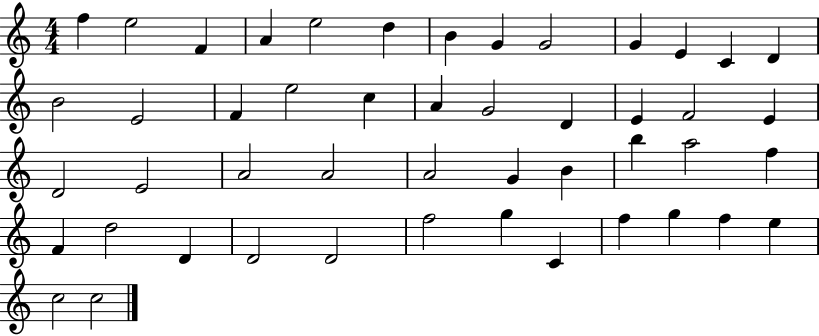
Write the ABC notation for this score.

X:1
T:
M:4/4
L:1/8
K:C
f2 e4 F2 | A2 e4 d2 | B2 G2 G4 | G2 E2 C2 D2 |
B4 E4 | F2 e4 c2 | A2 G4 D2 | E2 F4 E2 |
D4 E4 | A4 A4 | A4 G2 B2 | b2 a4 f2 |
F2 d4 D2 | D4 D4 | f4 g2 C2 | f2 g2 f2 e2 |
c4 c4 |]